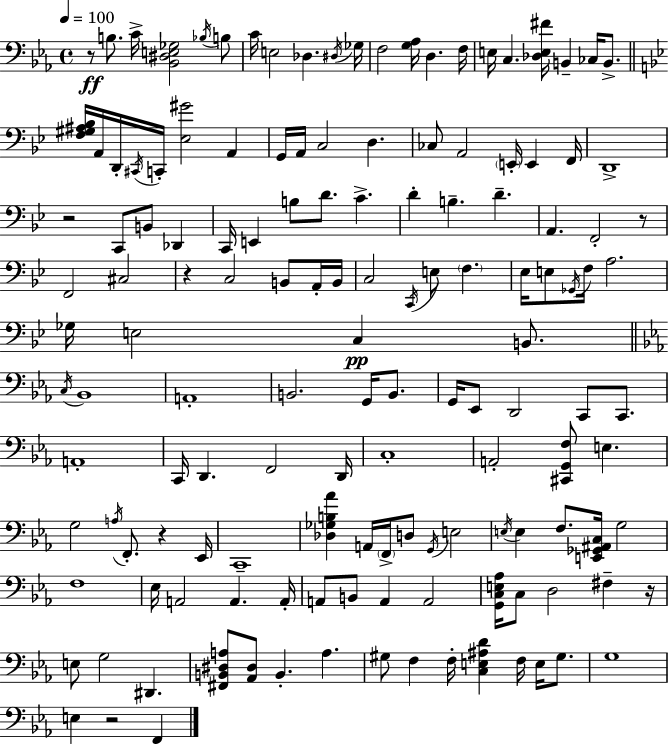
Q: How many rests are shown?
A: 7